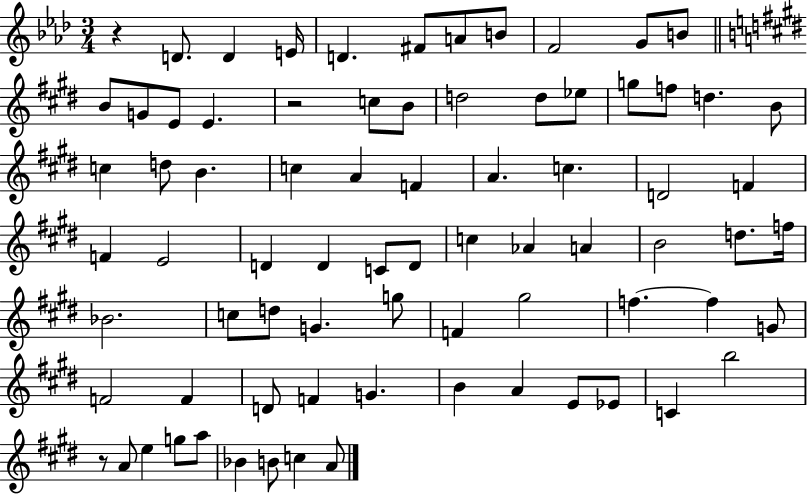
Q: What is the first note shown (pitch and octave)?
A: D4